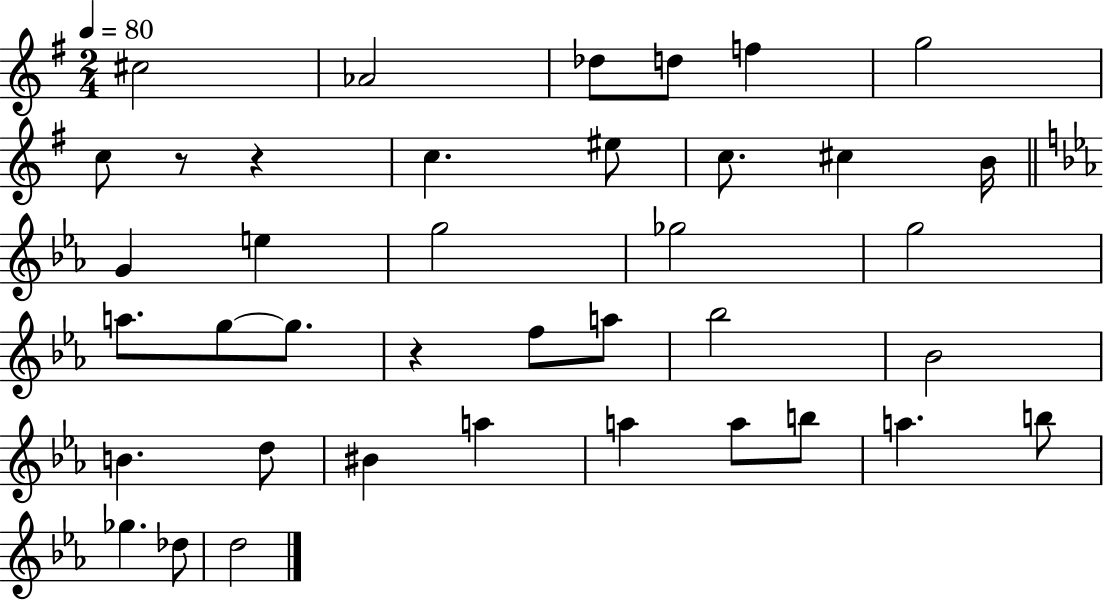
C#5/h Ab4/h Db5/e D5/e F5/q G5/h C5/e R/e R/q C5/q. E#5/e C5/e. C#5/q B4/s G4/q E5/q G5/h Gb5/h G5/h A5/e. G5/e G5/e. R/q F5/e A5/e Bb5/h Bb4/h B4/q. D5/e B#4/q A5/q A5/q A5/e B5/e A5/q. B5/e Gb5/q. Db5/e D5/h